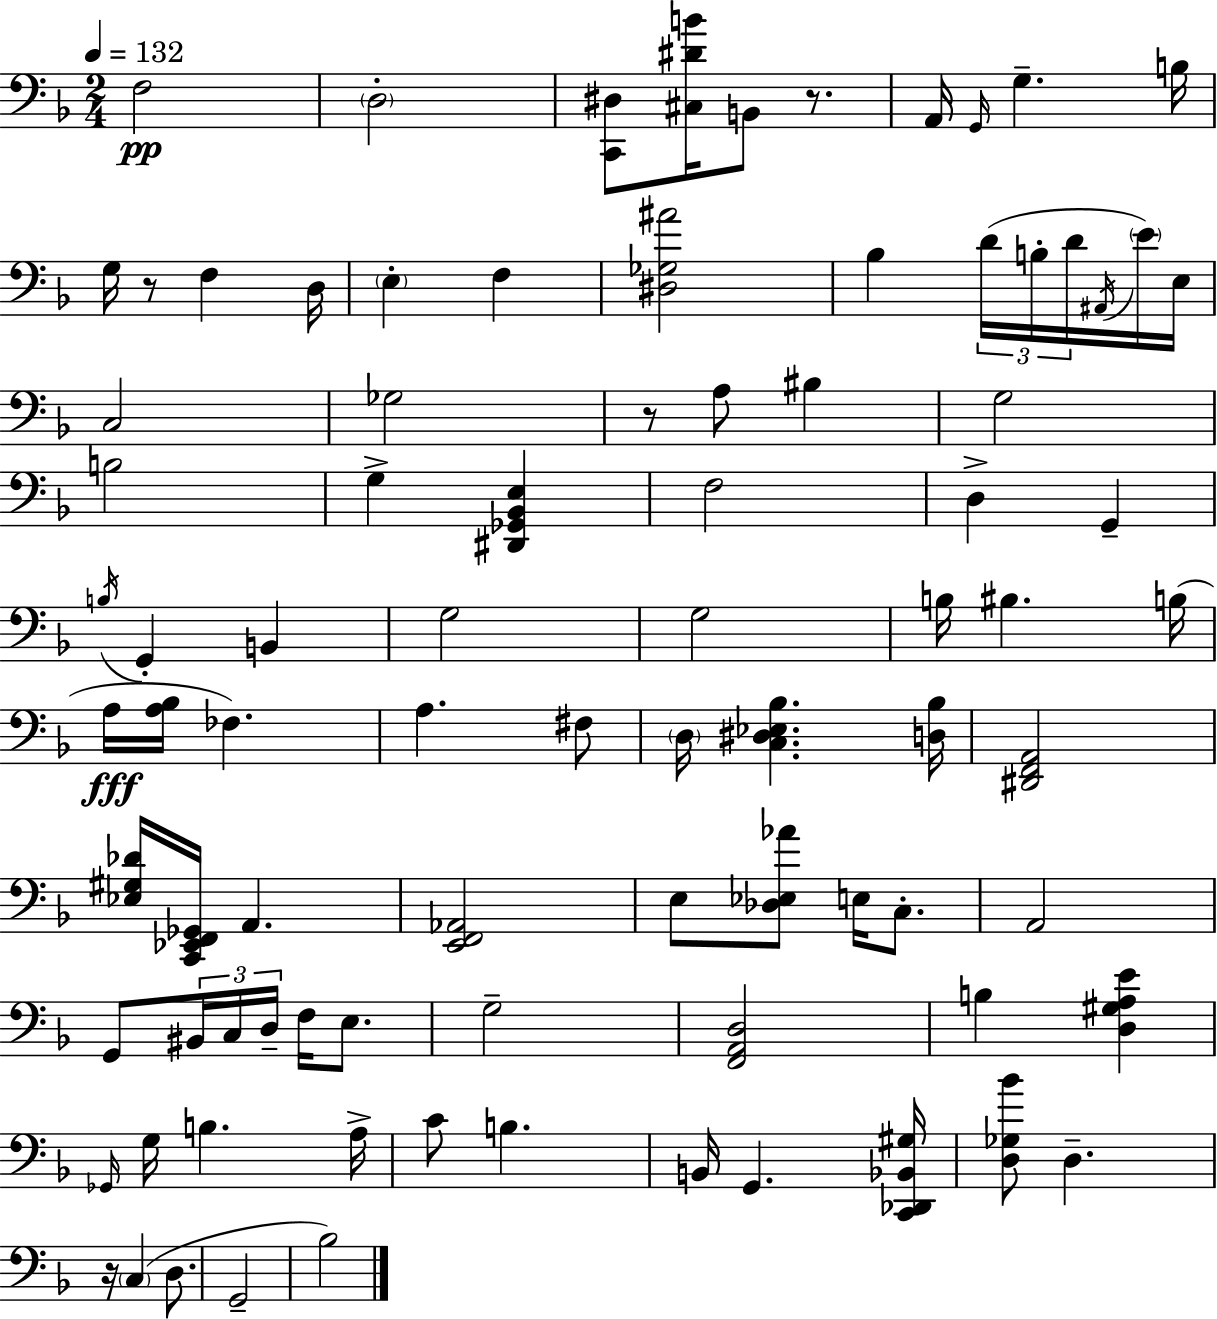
X:1
T:
M:2/4
L:1/8
Q:1/4=132
K:F clef=bass
!pp!F,4 | .D,4 | [C,,^D,] [^C,^D=B]/2 =B,, z3/2 | A,,/2 {G,,/2} !tenuto!G,3 =B,/2 |
G,/2 z F,2 D,/2 | .E,2 F,2 | [^D,_G,^A]4 | B,2 (3(D/2 .=B,/2 D/2 {/^A,,/2} E/2) E,/2 |
C,4 | _G,4 | z A, ^B,2 | G,4 |
=B,4 | !accent!G,2 [^D,,_G,,B,,E,]2 | F,4 | !accent!D,2 !tenuto!G,,2 |
{/=B,/2} .G,,2 =B,,2 | G,4 | G,4 | =B,/2 ^B,3 (=B,/2 |
!fff!A,/2 [A,B,]/2 _F,3) | A,3 ^F, | D,/2 [C,^D,_E,B,]3 [=D,B,]/2 | [^D,,F,,A,,]4 |
[_E,^G,_D]/2 [C,,_E,,F,,_G,,]/2 A,,3 | [E,,F,,_A,,]4 | E, [_D,_E,_A] =E,/2 .C,3/2 | A,,4 |
G,, (3^B,,/2 C,/2 !tenuto!D,/2 F,/2 E,3/2 | !tenuto!G,4 | [F,,A,,D,]4 | =B,2 [D,^G,A,E]2 |
{_G,,/2} =G,/2 =B,3 !accent!A,/2 | C =B,3 | =B,,/2 G,,3 [C,,_D,,_B,,^G,]/2 | [D,_G,B] !tenuto!D,3 |
z/2 (C,2 D,3/2 | !tenuto!G,,4 | B,4) |]